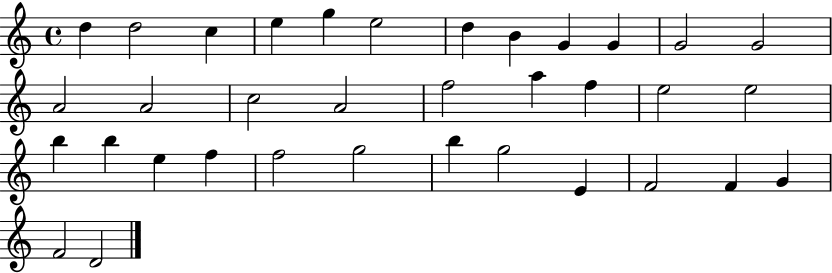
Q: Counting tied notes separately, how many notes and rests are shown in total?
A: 35